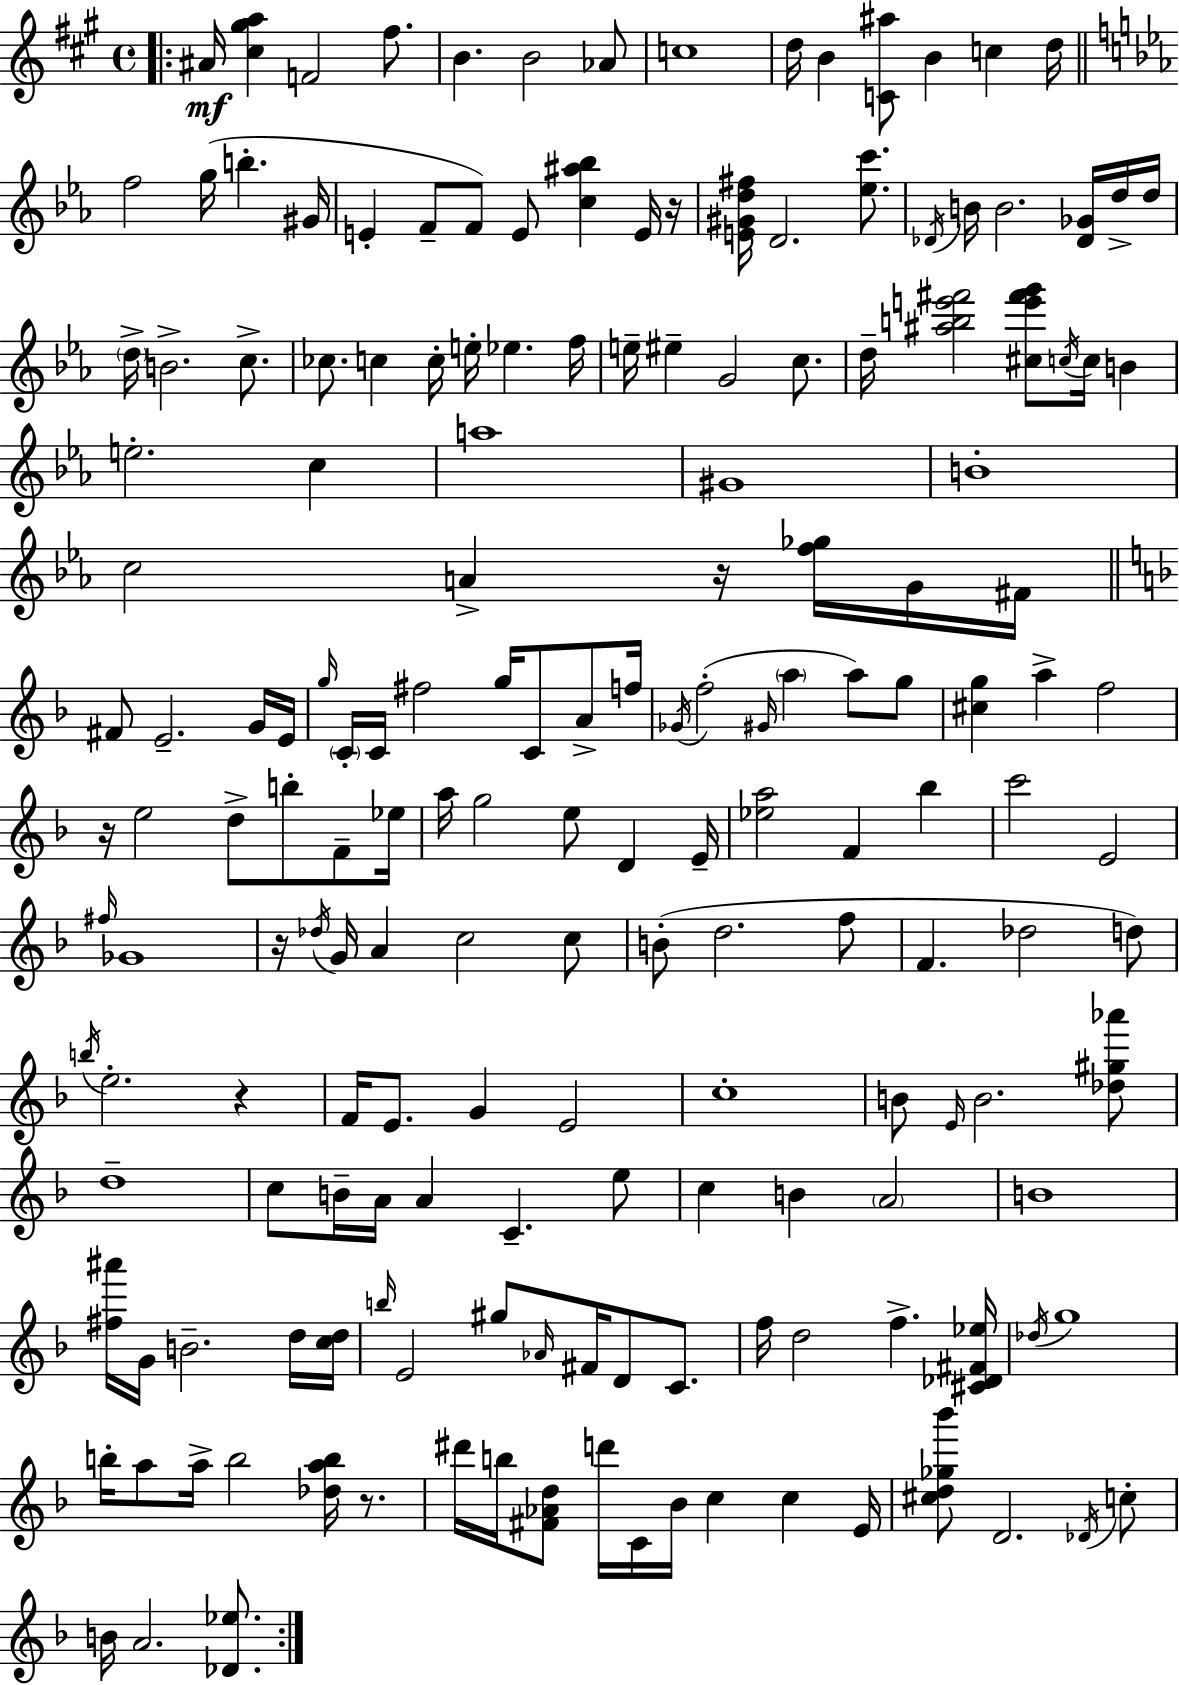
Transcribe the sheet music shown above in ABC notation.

X:1
T:
M:C
L:1/8
K:A
|: !mf!^A/2 [cg=a]2 =F4 ^f3/2 | B3 B4 _A | =c8 | d/2 B2 [=C^a] B2 =c2 d/2 ||
K:Eb
f4 (g/2 .=b3 ^G/2 | .=E2 !tenuto!F F) =E [c^ab]2 =E/2 z/2 | [=E^Gd^f]/2 D6 [_ec']3/2 | {/_D/2} =B/2 =B6 [_D_G]/2 !accent!=d/2 =d/2 |
!accent!d/2 !accent!=B6 !accent!c3/2 | _c3/2 =c2 .=c/2 .=e/2 _e3 f/2 | !tenuto!=e/2 !tenuto!^e2 G4 c3/2 | !tenuto!d/2 [^a=b=e'^f']4 [^c=e'^f'g'] {/=c/2} =c/2 =B2 |
.=e6 c2 | =a8 | ^G8 | .=B8 |
c4 !accent!=A2 z/2 [f_g]/2 =G/2 ^F/2 ||
K:Dm
^F !tenuto!E6 G/2 E/2 | {g/2} .C/2 C/2 ^f4 g/2 C !accent!A =f/2 | {/_G/2} (.f4 {^G/2} a2 a) =g | [^cg]2 !accent!a2 f4 |
z/2 e4 !accent!d .=b !tenuto!F _e/2 | a/2 g4 e D2 !tenuto!E/2 | [_ea]4 F2 b2 | c'4 E4 |
{^f/2} _G8 | z/2 {/_d/2} G/2 A2 c4 c | (.=B d6 f | F3 _d4 =d) |
{/=b/2} .e6 z2 | F/2 E3/2 G2 E4 | .c8 | =B {E/2} =B6 [_d^g_a'] |
!tenuto!d8 | c !tenuto!=B/2 A/2 A2 !tenuto!C3 e | c2 =B2 A4 | =B8 |
[^f^a']/2 G/2 !tenuto!=B6 d/2 [cd]/2 | {=b/2} E4 ^g {_A/2} ^F/2 D C3/2 | f/2 d4 !accent!f3 [^C_D^F_e]/2 | {/_d/2} g8 |
.=b/2 a !accent!a/2 =b4 [_da=b]/2 z3/2 | ^d'/2 =b/2 [^F_A=d] =d'/2 C/2 _B/2 c2 c2 E/2 | [^cd_gb'] D6 {/_D/2} .=c | =B/2 A6 [_D_e]3/2 :|